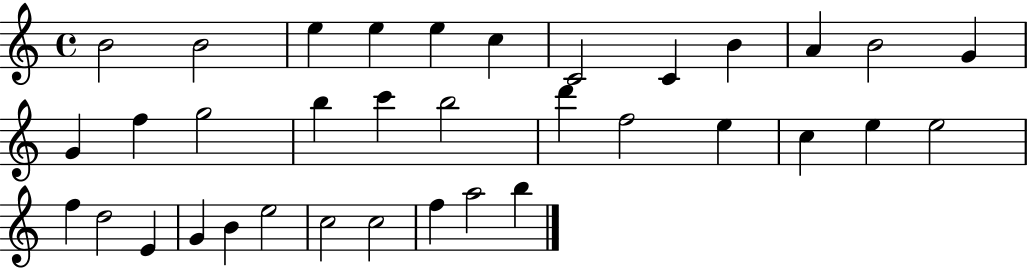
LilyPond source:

{
  \clef treble
  \time 4/4
  \defaultTimeSignature
  \key c \major
  b'2 b'2 | e''4 e''4 e''4 c''4 | c'2 c'4 b'4 | a'4 b'2 g'4 | \break g'4 f''4 g''2 | b''4 c'''4 b''2 | d'''4 f''2 e''4 | c''4 e''4 e''2 | \break f''4 d''2 e'4 | g'4 b'4 e''2 | c''2 c''2 | f''4 a''2 b''4 | \break \bar "|."
}